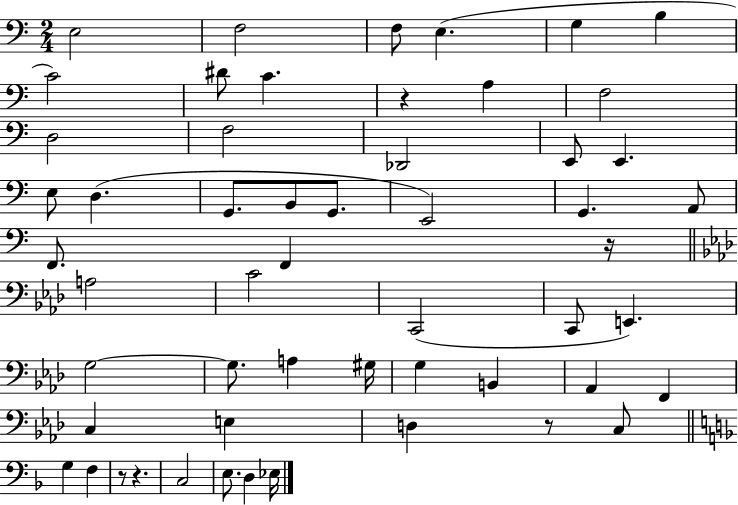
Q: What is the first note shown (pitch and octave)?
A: E3